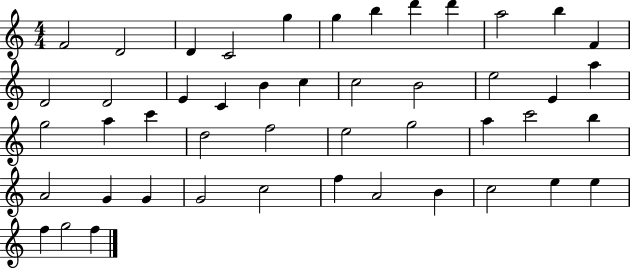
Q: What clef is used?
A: treble